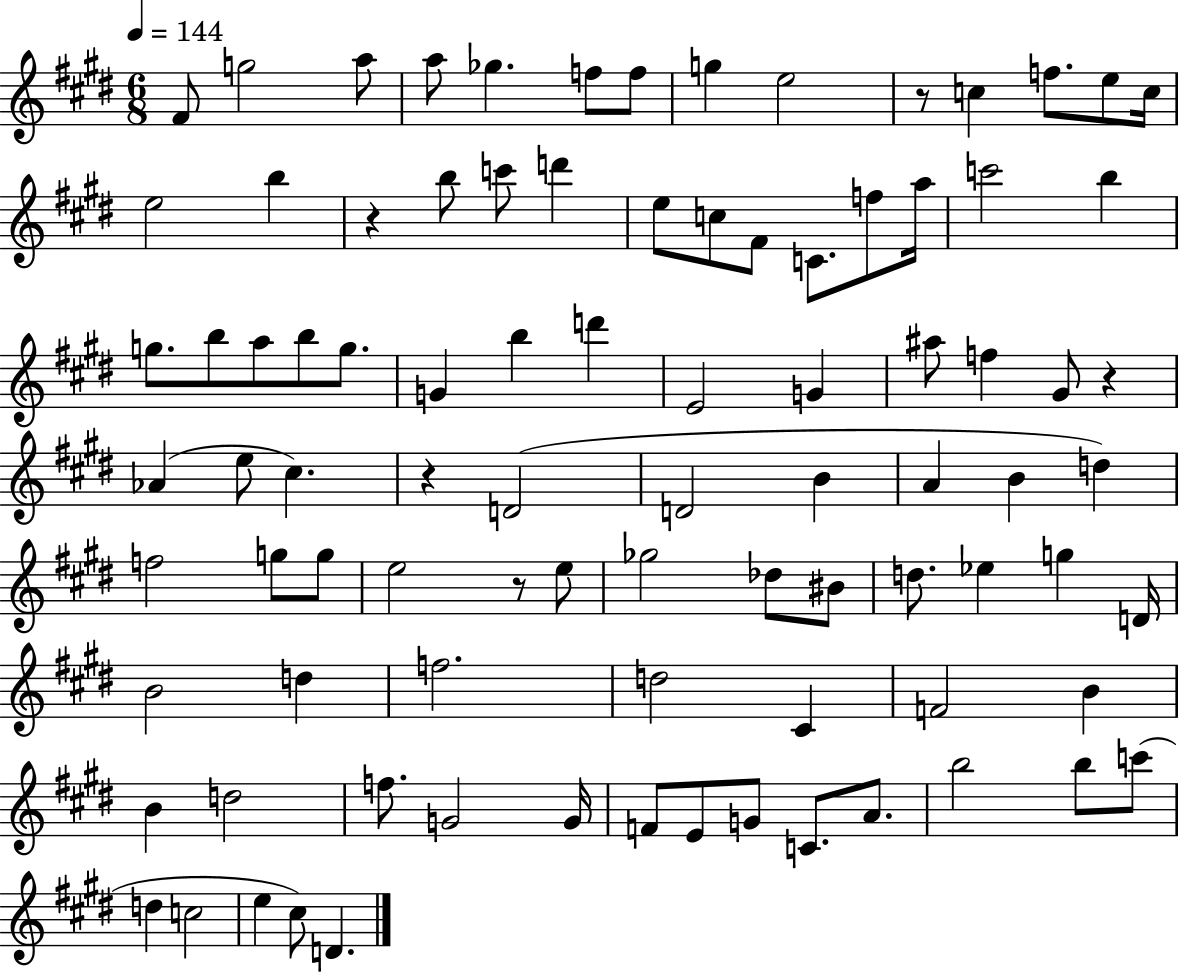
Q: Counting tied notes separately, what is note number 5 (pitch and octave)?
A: Gb5